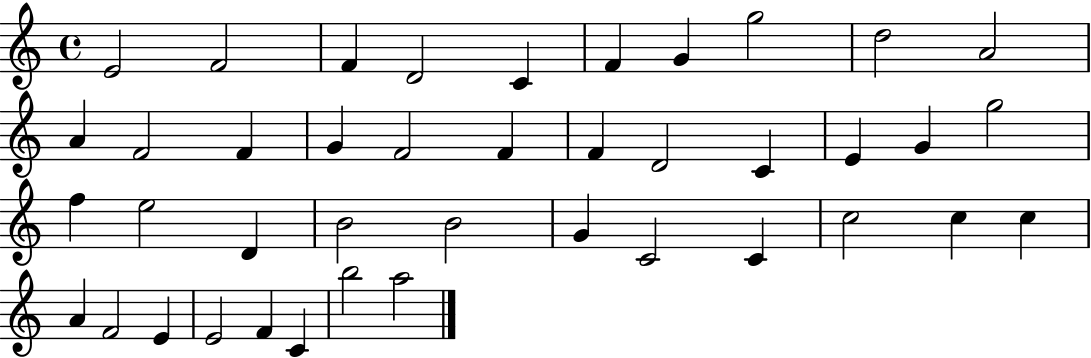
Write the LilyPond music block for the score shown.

{
  \clef treble
  \time 4/4
  \defaultTimeSignature
  \key c \major
  e'2 f'2 | f'4 d'2 c'4 | f'4 g'4 g''2 | d''2 a'2 | \break a'4 f'2 f'4 | g'4 f'2 f'4 | f'4 d'2 c'4 | e'4 g'4 g''2 | \break f''4 e''2 d'4 | b'2 b'2 | g'4 c'2 c'4 | c''2 c''4 c''4 | \break a'4 f'2 e'4 | e'2 f'4 c'4 | b''2 a''2 | \bar "|."
}